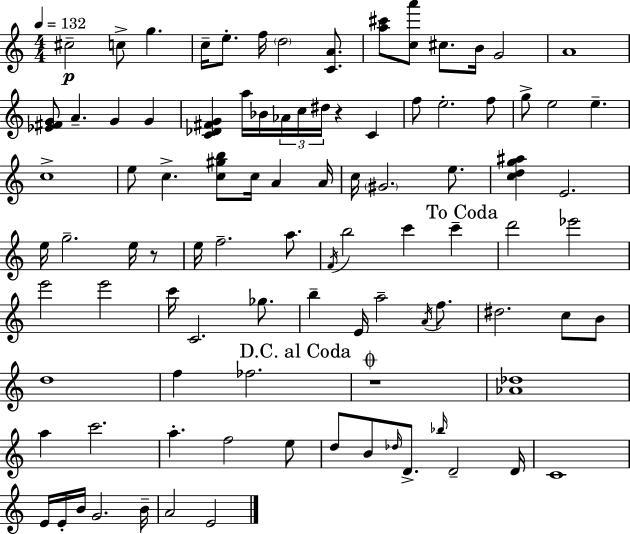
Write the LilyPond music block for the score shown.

{
  \clef treble
  \numericTimeSignature
  \time 4/4
  \key a \minor
  \tempo 4 = 132
  cis''2--\p c''8-> g''4. | c''16-- e''8.-. f''16 \parenthesize d''2 <c' a'>8. | <a'' cis'''>8 <c'' a'''>8 cis''8. b'16 g'2 | a'1 | \break <ees' fis' g'>8 a'4.-- g'4 g'4 | <c' des' fis' g'>4 a''16 bes'16 \tuplet 3/2 { aes'16 c''16 dis''16 } r4 c'4 | f''8 e''2.-. f''8 | g''8-> e''2 e''4.-- | \break c''1-> | e''8 c''4.-> <c'' gis'' b''>8 c''16 a'4 a'16 | c''16 \parenthesize gis'2. e''8. | <c'' d'' g'' ais''>4 e'2. | \break e''16 g''2.-- e''16 r8 | e''16 f''2.-- a''8. | \acciaccatura { f'16 } b''2 c'''4 c'''4-- | \once \override Score.RehearsalMark.break-visibility = #begin-of-line-invisible \once \override Score.RehearsalMark.self-alignment-X = #RIGHT \mark "To Coda" d'''2 ees'''2 | \break e'''2 e'''2 | c'''16 c'2. ges''8. | b''4-- e'16 a''2-- \acciaccatura { a'16 } f''8. | dis''2. c''8 b'8 | \break d''1 | f''4 fes''2. | \once \override Score.RehearsalMark.break-visibility = #begin-of-line-invisible \once \override Score.RehearsalMark.self-alignment-X = #RIGHT \mark "D.C. al Coda" <>^\markup { \musicglyph "scripts.coda" } r1 | <aes' des''>1 | \break a''4 c'''2. | a''4.-. f''2 e''8 | d''8 b'8 \grace { des''16 } d'8.-> \grace { bes''16 } d'2-- d'16 | c'1 | \break e'16 e'16-. b'16 g'2. b'16-- | a'2 e'2 | \bar "|."
}